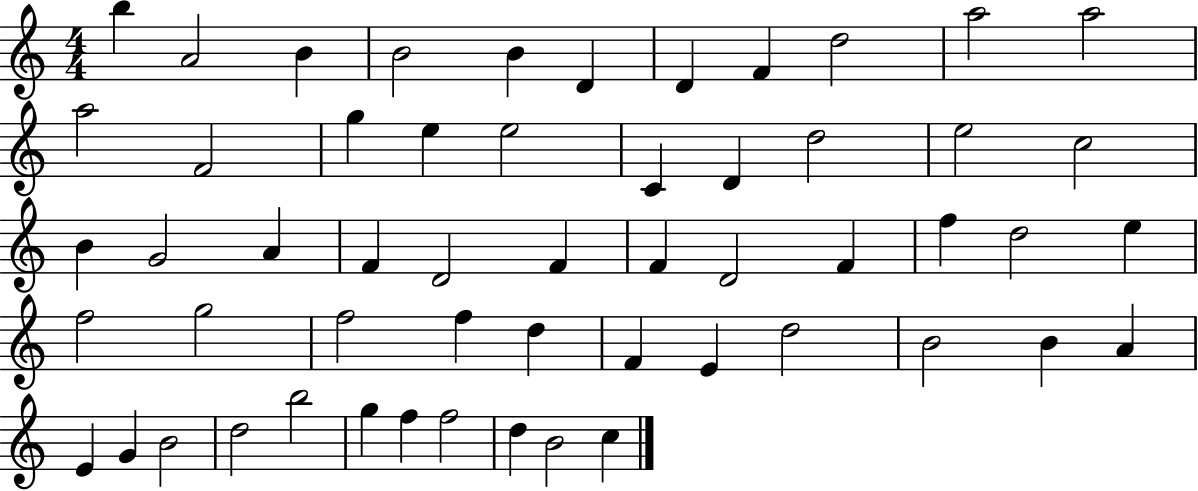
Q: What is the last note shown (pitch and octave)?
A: C5